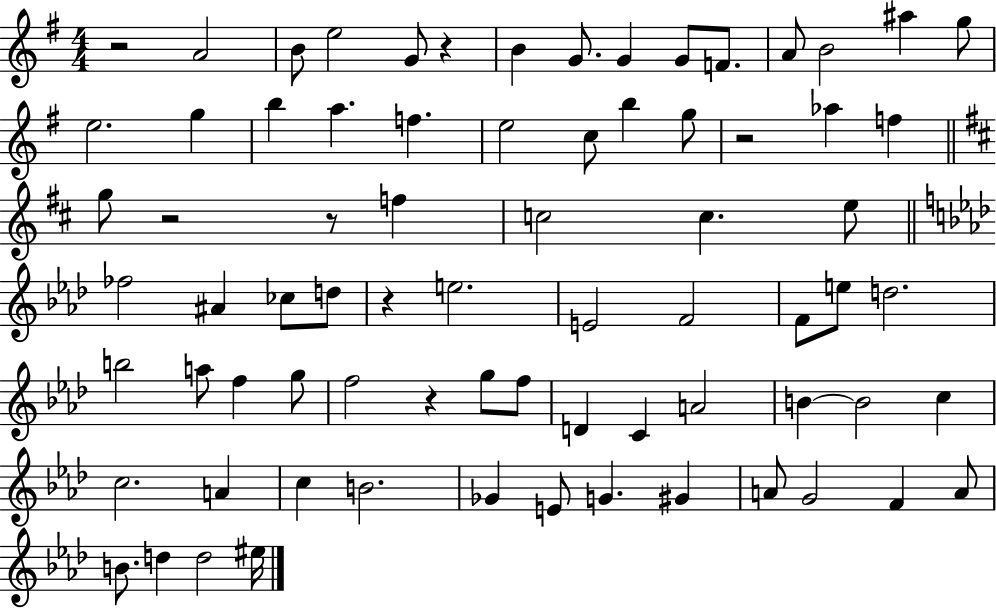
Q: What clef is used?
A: treble